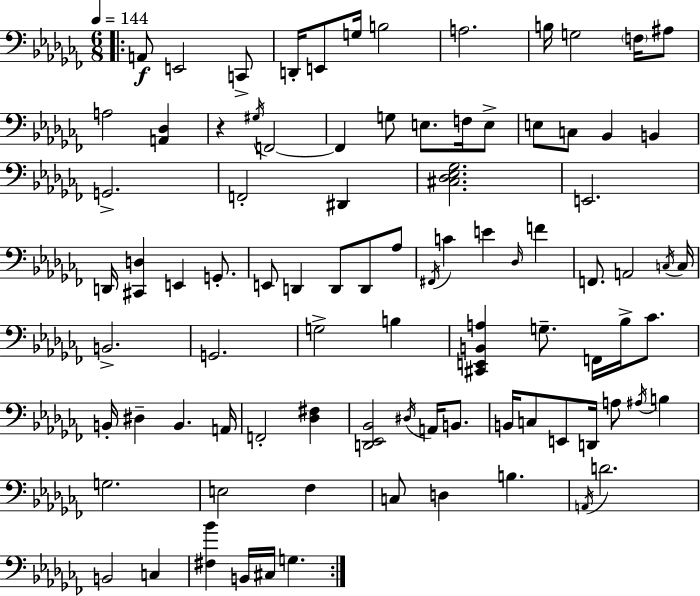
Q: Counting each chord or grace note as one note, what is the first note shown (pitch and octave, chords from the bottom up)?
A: A2